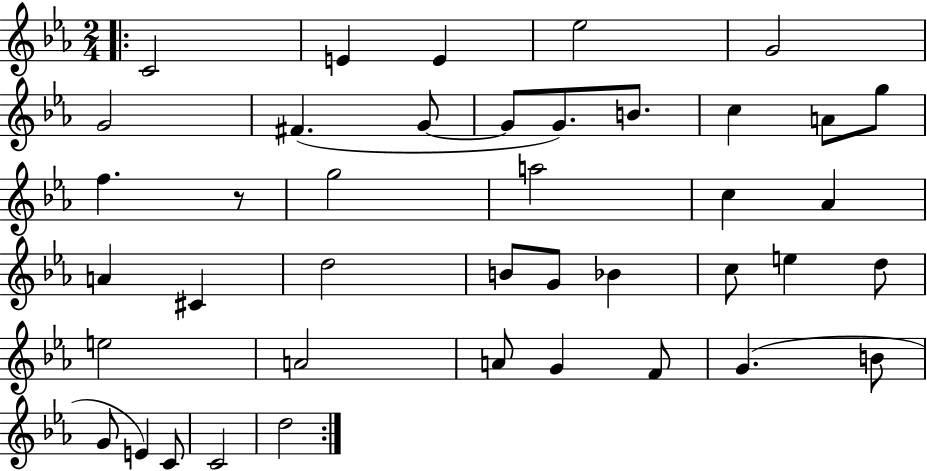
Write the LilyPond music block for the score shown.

{
  \clef treble
  \numericTimeSignature
  \time 2/4
  \key ees \major
  \repeat volta 2 { \bar ".|:" c'2 | e'4 e'4 | ees''2 | g'2 | \break g'2 | fis'4.( g'8~ | g'8 g'8.) b'8. | c''4 a'8 g''8 | \break f''4. r8 | g''2 | a''2 | c''4 aes'4 | \break a'4 cis'4 | d''2 | b'8 g'8 bes'4 | c''8 e''4 d''8 | \break e''2 | a'2 | a'8 g'4 f'8 | g'4.( b'8 | \break g'8 e'4) c'8 | c'2 | d''2 | }
}